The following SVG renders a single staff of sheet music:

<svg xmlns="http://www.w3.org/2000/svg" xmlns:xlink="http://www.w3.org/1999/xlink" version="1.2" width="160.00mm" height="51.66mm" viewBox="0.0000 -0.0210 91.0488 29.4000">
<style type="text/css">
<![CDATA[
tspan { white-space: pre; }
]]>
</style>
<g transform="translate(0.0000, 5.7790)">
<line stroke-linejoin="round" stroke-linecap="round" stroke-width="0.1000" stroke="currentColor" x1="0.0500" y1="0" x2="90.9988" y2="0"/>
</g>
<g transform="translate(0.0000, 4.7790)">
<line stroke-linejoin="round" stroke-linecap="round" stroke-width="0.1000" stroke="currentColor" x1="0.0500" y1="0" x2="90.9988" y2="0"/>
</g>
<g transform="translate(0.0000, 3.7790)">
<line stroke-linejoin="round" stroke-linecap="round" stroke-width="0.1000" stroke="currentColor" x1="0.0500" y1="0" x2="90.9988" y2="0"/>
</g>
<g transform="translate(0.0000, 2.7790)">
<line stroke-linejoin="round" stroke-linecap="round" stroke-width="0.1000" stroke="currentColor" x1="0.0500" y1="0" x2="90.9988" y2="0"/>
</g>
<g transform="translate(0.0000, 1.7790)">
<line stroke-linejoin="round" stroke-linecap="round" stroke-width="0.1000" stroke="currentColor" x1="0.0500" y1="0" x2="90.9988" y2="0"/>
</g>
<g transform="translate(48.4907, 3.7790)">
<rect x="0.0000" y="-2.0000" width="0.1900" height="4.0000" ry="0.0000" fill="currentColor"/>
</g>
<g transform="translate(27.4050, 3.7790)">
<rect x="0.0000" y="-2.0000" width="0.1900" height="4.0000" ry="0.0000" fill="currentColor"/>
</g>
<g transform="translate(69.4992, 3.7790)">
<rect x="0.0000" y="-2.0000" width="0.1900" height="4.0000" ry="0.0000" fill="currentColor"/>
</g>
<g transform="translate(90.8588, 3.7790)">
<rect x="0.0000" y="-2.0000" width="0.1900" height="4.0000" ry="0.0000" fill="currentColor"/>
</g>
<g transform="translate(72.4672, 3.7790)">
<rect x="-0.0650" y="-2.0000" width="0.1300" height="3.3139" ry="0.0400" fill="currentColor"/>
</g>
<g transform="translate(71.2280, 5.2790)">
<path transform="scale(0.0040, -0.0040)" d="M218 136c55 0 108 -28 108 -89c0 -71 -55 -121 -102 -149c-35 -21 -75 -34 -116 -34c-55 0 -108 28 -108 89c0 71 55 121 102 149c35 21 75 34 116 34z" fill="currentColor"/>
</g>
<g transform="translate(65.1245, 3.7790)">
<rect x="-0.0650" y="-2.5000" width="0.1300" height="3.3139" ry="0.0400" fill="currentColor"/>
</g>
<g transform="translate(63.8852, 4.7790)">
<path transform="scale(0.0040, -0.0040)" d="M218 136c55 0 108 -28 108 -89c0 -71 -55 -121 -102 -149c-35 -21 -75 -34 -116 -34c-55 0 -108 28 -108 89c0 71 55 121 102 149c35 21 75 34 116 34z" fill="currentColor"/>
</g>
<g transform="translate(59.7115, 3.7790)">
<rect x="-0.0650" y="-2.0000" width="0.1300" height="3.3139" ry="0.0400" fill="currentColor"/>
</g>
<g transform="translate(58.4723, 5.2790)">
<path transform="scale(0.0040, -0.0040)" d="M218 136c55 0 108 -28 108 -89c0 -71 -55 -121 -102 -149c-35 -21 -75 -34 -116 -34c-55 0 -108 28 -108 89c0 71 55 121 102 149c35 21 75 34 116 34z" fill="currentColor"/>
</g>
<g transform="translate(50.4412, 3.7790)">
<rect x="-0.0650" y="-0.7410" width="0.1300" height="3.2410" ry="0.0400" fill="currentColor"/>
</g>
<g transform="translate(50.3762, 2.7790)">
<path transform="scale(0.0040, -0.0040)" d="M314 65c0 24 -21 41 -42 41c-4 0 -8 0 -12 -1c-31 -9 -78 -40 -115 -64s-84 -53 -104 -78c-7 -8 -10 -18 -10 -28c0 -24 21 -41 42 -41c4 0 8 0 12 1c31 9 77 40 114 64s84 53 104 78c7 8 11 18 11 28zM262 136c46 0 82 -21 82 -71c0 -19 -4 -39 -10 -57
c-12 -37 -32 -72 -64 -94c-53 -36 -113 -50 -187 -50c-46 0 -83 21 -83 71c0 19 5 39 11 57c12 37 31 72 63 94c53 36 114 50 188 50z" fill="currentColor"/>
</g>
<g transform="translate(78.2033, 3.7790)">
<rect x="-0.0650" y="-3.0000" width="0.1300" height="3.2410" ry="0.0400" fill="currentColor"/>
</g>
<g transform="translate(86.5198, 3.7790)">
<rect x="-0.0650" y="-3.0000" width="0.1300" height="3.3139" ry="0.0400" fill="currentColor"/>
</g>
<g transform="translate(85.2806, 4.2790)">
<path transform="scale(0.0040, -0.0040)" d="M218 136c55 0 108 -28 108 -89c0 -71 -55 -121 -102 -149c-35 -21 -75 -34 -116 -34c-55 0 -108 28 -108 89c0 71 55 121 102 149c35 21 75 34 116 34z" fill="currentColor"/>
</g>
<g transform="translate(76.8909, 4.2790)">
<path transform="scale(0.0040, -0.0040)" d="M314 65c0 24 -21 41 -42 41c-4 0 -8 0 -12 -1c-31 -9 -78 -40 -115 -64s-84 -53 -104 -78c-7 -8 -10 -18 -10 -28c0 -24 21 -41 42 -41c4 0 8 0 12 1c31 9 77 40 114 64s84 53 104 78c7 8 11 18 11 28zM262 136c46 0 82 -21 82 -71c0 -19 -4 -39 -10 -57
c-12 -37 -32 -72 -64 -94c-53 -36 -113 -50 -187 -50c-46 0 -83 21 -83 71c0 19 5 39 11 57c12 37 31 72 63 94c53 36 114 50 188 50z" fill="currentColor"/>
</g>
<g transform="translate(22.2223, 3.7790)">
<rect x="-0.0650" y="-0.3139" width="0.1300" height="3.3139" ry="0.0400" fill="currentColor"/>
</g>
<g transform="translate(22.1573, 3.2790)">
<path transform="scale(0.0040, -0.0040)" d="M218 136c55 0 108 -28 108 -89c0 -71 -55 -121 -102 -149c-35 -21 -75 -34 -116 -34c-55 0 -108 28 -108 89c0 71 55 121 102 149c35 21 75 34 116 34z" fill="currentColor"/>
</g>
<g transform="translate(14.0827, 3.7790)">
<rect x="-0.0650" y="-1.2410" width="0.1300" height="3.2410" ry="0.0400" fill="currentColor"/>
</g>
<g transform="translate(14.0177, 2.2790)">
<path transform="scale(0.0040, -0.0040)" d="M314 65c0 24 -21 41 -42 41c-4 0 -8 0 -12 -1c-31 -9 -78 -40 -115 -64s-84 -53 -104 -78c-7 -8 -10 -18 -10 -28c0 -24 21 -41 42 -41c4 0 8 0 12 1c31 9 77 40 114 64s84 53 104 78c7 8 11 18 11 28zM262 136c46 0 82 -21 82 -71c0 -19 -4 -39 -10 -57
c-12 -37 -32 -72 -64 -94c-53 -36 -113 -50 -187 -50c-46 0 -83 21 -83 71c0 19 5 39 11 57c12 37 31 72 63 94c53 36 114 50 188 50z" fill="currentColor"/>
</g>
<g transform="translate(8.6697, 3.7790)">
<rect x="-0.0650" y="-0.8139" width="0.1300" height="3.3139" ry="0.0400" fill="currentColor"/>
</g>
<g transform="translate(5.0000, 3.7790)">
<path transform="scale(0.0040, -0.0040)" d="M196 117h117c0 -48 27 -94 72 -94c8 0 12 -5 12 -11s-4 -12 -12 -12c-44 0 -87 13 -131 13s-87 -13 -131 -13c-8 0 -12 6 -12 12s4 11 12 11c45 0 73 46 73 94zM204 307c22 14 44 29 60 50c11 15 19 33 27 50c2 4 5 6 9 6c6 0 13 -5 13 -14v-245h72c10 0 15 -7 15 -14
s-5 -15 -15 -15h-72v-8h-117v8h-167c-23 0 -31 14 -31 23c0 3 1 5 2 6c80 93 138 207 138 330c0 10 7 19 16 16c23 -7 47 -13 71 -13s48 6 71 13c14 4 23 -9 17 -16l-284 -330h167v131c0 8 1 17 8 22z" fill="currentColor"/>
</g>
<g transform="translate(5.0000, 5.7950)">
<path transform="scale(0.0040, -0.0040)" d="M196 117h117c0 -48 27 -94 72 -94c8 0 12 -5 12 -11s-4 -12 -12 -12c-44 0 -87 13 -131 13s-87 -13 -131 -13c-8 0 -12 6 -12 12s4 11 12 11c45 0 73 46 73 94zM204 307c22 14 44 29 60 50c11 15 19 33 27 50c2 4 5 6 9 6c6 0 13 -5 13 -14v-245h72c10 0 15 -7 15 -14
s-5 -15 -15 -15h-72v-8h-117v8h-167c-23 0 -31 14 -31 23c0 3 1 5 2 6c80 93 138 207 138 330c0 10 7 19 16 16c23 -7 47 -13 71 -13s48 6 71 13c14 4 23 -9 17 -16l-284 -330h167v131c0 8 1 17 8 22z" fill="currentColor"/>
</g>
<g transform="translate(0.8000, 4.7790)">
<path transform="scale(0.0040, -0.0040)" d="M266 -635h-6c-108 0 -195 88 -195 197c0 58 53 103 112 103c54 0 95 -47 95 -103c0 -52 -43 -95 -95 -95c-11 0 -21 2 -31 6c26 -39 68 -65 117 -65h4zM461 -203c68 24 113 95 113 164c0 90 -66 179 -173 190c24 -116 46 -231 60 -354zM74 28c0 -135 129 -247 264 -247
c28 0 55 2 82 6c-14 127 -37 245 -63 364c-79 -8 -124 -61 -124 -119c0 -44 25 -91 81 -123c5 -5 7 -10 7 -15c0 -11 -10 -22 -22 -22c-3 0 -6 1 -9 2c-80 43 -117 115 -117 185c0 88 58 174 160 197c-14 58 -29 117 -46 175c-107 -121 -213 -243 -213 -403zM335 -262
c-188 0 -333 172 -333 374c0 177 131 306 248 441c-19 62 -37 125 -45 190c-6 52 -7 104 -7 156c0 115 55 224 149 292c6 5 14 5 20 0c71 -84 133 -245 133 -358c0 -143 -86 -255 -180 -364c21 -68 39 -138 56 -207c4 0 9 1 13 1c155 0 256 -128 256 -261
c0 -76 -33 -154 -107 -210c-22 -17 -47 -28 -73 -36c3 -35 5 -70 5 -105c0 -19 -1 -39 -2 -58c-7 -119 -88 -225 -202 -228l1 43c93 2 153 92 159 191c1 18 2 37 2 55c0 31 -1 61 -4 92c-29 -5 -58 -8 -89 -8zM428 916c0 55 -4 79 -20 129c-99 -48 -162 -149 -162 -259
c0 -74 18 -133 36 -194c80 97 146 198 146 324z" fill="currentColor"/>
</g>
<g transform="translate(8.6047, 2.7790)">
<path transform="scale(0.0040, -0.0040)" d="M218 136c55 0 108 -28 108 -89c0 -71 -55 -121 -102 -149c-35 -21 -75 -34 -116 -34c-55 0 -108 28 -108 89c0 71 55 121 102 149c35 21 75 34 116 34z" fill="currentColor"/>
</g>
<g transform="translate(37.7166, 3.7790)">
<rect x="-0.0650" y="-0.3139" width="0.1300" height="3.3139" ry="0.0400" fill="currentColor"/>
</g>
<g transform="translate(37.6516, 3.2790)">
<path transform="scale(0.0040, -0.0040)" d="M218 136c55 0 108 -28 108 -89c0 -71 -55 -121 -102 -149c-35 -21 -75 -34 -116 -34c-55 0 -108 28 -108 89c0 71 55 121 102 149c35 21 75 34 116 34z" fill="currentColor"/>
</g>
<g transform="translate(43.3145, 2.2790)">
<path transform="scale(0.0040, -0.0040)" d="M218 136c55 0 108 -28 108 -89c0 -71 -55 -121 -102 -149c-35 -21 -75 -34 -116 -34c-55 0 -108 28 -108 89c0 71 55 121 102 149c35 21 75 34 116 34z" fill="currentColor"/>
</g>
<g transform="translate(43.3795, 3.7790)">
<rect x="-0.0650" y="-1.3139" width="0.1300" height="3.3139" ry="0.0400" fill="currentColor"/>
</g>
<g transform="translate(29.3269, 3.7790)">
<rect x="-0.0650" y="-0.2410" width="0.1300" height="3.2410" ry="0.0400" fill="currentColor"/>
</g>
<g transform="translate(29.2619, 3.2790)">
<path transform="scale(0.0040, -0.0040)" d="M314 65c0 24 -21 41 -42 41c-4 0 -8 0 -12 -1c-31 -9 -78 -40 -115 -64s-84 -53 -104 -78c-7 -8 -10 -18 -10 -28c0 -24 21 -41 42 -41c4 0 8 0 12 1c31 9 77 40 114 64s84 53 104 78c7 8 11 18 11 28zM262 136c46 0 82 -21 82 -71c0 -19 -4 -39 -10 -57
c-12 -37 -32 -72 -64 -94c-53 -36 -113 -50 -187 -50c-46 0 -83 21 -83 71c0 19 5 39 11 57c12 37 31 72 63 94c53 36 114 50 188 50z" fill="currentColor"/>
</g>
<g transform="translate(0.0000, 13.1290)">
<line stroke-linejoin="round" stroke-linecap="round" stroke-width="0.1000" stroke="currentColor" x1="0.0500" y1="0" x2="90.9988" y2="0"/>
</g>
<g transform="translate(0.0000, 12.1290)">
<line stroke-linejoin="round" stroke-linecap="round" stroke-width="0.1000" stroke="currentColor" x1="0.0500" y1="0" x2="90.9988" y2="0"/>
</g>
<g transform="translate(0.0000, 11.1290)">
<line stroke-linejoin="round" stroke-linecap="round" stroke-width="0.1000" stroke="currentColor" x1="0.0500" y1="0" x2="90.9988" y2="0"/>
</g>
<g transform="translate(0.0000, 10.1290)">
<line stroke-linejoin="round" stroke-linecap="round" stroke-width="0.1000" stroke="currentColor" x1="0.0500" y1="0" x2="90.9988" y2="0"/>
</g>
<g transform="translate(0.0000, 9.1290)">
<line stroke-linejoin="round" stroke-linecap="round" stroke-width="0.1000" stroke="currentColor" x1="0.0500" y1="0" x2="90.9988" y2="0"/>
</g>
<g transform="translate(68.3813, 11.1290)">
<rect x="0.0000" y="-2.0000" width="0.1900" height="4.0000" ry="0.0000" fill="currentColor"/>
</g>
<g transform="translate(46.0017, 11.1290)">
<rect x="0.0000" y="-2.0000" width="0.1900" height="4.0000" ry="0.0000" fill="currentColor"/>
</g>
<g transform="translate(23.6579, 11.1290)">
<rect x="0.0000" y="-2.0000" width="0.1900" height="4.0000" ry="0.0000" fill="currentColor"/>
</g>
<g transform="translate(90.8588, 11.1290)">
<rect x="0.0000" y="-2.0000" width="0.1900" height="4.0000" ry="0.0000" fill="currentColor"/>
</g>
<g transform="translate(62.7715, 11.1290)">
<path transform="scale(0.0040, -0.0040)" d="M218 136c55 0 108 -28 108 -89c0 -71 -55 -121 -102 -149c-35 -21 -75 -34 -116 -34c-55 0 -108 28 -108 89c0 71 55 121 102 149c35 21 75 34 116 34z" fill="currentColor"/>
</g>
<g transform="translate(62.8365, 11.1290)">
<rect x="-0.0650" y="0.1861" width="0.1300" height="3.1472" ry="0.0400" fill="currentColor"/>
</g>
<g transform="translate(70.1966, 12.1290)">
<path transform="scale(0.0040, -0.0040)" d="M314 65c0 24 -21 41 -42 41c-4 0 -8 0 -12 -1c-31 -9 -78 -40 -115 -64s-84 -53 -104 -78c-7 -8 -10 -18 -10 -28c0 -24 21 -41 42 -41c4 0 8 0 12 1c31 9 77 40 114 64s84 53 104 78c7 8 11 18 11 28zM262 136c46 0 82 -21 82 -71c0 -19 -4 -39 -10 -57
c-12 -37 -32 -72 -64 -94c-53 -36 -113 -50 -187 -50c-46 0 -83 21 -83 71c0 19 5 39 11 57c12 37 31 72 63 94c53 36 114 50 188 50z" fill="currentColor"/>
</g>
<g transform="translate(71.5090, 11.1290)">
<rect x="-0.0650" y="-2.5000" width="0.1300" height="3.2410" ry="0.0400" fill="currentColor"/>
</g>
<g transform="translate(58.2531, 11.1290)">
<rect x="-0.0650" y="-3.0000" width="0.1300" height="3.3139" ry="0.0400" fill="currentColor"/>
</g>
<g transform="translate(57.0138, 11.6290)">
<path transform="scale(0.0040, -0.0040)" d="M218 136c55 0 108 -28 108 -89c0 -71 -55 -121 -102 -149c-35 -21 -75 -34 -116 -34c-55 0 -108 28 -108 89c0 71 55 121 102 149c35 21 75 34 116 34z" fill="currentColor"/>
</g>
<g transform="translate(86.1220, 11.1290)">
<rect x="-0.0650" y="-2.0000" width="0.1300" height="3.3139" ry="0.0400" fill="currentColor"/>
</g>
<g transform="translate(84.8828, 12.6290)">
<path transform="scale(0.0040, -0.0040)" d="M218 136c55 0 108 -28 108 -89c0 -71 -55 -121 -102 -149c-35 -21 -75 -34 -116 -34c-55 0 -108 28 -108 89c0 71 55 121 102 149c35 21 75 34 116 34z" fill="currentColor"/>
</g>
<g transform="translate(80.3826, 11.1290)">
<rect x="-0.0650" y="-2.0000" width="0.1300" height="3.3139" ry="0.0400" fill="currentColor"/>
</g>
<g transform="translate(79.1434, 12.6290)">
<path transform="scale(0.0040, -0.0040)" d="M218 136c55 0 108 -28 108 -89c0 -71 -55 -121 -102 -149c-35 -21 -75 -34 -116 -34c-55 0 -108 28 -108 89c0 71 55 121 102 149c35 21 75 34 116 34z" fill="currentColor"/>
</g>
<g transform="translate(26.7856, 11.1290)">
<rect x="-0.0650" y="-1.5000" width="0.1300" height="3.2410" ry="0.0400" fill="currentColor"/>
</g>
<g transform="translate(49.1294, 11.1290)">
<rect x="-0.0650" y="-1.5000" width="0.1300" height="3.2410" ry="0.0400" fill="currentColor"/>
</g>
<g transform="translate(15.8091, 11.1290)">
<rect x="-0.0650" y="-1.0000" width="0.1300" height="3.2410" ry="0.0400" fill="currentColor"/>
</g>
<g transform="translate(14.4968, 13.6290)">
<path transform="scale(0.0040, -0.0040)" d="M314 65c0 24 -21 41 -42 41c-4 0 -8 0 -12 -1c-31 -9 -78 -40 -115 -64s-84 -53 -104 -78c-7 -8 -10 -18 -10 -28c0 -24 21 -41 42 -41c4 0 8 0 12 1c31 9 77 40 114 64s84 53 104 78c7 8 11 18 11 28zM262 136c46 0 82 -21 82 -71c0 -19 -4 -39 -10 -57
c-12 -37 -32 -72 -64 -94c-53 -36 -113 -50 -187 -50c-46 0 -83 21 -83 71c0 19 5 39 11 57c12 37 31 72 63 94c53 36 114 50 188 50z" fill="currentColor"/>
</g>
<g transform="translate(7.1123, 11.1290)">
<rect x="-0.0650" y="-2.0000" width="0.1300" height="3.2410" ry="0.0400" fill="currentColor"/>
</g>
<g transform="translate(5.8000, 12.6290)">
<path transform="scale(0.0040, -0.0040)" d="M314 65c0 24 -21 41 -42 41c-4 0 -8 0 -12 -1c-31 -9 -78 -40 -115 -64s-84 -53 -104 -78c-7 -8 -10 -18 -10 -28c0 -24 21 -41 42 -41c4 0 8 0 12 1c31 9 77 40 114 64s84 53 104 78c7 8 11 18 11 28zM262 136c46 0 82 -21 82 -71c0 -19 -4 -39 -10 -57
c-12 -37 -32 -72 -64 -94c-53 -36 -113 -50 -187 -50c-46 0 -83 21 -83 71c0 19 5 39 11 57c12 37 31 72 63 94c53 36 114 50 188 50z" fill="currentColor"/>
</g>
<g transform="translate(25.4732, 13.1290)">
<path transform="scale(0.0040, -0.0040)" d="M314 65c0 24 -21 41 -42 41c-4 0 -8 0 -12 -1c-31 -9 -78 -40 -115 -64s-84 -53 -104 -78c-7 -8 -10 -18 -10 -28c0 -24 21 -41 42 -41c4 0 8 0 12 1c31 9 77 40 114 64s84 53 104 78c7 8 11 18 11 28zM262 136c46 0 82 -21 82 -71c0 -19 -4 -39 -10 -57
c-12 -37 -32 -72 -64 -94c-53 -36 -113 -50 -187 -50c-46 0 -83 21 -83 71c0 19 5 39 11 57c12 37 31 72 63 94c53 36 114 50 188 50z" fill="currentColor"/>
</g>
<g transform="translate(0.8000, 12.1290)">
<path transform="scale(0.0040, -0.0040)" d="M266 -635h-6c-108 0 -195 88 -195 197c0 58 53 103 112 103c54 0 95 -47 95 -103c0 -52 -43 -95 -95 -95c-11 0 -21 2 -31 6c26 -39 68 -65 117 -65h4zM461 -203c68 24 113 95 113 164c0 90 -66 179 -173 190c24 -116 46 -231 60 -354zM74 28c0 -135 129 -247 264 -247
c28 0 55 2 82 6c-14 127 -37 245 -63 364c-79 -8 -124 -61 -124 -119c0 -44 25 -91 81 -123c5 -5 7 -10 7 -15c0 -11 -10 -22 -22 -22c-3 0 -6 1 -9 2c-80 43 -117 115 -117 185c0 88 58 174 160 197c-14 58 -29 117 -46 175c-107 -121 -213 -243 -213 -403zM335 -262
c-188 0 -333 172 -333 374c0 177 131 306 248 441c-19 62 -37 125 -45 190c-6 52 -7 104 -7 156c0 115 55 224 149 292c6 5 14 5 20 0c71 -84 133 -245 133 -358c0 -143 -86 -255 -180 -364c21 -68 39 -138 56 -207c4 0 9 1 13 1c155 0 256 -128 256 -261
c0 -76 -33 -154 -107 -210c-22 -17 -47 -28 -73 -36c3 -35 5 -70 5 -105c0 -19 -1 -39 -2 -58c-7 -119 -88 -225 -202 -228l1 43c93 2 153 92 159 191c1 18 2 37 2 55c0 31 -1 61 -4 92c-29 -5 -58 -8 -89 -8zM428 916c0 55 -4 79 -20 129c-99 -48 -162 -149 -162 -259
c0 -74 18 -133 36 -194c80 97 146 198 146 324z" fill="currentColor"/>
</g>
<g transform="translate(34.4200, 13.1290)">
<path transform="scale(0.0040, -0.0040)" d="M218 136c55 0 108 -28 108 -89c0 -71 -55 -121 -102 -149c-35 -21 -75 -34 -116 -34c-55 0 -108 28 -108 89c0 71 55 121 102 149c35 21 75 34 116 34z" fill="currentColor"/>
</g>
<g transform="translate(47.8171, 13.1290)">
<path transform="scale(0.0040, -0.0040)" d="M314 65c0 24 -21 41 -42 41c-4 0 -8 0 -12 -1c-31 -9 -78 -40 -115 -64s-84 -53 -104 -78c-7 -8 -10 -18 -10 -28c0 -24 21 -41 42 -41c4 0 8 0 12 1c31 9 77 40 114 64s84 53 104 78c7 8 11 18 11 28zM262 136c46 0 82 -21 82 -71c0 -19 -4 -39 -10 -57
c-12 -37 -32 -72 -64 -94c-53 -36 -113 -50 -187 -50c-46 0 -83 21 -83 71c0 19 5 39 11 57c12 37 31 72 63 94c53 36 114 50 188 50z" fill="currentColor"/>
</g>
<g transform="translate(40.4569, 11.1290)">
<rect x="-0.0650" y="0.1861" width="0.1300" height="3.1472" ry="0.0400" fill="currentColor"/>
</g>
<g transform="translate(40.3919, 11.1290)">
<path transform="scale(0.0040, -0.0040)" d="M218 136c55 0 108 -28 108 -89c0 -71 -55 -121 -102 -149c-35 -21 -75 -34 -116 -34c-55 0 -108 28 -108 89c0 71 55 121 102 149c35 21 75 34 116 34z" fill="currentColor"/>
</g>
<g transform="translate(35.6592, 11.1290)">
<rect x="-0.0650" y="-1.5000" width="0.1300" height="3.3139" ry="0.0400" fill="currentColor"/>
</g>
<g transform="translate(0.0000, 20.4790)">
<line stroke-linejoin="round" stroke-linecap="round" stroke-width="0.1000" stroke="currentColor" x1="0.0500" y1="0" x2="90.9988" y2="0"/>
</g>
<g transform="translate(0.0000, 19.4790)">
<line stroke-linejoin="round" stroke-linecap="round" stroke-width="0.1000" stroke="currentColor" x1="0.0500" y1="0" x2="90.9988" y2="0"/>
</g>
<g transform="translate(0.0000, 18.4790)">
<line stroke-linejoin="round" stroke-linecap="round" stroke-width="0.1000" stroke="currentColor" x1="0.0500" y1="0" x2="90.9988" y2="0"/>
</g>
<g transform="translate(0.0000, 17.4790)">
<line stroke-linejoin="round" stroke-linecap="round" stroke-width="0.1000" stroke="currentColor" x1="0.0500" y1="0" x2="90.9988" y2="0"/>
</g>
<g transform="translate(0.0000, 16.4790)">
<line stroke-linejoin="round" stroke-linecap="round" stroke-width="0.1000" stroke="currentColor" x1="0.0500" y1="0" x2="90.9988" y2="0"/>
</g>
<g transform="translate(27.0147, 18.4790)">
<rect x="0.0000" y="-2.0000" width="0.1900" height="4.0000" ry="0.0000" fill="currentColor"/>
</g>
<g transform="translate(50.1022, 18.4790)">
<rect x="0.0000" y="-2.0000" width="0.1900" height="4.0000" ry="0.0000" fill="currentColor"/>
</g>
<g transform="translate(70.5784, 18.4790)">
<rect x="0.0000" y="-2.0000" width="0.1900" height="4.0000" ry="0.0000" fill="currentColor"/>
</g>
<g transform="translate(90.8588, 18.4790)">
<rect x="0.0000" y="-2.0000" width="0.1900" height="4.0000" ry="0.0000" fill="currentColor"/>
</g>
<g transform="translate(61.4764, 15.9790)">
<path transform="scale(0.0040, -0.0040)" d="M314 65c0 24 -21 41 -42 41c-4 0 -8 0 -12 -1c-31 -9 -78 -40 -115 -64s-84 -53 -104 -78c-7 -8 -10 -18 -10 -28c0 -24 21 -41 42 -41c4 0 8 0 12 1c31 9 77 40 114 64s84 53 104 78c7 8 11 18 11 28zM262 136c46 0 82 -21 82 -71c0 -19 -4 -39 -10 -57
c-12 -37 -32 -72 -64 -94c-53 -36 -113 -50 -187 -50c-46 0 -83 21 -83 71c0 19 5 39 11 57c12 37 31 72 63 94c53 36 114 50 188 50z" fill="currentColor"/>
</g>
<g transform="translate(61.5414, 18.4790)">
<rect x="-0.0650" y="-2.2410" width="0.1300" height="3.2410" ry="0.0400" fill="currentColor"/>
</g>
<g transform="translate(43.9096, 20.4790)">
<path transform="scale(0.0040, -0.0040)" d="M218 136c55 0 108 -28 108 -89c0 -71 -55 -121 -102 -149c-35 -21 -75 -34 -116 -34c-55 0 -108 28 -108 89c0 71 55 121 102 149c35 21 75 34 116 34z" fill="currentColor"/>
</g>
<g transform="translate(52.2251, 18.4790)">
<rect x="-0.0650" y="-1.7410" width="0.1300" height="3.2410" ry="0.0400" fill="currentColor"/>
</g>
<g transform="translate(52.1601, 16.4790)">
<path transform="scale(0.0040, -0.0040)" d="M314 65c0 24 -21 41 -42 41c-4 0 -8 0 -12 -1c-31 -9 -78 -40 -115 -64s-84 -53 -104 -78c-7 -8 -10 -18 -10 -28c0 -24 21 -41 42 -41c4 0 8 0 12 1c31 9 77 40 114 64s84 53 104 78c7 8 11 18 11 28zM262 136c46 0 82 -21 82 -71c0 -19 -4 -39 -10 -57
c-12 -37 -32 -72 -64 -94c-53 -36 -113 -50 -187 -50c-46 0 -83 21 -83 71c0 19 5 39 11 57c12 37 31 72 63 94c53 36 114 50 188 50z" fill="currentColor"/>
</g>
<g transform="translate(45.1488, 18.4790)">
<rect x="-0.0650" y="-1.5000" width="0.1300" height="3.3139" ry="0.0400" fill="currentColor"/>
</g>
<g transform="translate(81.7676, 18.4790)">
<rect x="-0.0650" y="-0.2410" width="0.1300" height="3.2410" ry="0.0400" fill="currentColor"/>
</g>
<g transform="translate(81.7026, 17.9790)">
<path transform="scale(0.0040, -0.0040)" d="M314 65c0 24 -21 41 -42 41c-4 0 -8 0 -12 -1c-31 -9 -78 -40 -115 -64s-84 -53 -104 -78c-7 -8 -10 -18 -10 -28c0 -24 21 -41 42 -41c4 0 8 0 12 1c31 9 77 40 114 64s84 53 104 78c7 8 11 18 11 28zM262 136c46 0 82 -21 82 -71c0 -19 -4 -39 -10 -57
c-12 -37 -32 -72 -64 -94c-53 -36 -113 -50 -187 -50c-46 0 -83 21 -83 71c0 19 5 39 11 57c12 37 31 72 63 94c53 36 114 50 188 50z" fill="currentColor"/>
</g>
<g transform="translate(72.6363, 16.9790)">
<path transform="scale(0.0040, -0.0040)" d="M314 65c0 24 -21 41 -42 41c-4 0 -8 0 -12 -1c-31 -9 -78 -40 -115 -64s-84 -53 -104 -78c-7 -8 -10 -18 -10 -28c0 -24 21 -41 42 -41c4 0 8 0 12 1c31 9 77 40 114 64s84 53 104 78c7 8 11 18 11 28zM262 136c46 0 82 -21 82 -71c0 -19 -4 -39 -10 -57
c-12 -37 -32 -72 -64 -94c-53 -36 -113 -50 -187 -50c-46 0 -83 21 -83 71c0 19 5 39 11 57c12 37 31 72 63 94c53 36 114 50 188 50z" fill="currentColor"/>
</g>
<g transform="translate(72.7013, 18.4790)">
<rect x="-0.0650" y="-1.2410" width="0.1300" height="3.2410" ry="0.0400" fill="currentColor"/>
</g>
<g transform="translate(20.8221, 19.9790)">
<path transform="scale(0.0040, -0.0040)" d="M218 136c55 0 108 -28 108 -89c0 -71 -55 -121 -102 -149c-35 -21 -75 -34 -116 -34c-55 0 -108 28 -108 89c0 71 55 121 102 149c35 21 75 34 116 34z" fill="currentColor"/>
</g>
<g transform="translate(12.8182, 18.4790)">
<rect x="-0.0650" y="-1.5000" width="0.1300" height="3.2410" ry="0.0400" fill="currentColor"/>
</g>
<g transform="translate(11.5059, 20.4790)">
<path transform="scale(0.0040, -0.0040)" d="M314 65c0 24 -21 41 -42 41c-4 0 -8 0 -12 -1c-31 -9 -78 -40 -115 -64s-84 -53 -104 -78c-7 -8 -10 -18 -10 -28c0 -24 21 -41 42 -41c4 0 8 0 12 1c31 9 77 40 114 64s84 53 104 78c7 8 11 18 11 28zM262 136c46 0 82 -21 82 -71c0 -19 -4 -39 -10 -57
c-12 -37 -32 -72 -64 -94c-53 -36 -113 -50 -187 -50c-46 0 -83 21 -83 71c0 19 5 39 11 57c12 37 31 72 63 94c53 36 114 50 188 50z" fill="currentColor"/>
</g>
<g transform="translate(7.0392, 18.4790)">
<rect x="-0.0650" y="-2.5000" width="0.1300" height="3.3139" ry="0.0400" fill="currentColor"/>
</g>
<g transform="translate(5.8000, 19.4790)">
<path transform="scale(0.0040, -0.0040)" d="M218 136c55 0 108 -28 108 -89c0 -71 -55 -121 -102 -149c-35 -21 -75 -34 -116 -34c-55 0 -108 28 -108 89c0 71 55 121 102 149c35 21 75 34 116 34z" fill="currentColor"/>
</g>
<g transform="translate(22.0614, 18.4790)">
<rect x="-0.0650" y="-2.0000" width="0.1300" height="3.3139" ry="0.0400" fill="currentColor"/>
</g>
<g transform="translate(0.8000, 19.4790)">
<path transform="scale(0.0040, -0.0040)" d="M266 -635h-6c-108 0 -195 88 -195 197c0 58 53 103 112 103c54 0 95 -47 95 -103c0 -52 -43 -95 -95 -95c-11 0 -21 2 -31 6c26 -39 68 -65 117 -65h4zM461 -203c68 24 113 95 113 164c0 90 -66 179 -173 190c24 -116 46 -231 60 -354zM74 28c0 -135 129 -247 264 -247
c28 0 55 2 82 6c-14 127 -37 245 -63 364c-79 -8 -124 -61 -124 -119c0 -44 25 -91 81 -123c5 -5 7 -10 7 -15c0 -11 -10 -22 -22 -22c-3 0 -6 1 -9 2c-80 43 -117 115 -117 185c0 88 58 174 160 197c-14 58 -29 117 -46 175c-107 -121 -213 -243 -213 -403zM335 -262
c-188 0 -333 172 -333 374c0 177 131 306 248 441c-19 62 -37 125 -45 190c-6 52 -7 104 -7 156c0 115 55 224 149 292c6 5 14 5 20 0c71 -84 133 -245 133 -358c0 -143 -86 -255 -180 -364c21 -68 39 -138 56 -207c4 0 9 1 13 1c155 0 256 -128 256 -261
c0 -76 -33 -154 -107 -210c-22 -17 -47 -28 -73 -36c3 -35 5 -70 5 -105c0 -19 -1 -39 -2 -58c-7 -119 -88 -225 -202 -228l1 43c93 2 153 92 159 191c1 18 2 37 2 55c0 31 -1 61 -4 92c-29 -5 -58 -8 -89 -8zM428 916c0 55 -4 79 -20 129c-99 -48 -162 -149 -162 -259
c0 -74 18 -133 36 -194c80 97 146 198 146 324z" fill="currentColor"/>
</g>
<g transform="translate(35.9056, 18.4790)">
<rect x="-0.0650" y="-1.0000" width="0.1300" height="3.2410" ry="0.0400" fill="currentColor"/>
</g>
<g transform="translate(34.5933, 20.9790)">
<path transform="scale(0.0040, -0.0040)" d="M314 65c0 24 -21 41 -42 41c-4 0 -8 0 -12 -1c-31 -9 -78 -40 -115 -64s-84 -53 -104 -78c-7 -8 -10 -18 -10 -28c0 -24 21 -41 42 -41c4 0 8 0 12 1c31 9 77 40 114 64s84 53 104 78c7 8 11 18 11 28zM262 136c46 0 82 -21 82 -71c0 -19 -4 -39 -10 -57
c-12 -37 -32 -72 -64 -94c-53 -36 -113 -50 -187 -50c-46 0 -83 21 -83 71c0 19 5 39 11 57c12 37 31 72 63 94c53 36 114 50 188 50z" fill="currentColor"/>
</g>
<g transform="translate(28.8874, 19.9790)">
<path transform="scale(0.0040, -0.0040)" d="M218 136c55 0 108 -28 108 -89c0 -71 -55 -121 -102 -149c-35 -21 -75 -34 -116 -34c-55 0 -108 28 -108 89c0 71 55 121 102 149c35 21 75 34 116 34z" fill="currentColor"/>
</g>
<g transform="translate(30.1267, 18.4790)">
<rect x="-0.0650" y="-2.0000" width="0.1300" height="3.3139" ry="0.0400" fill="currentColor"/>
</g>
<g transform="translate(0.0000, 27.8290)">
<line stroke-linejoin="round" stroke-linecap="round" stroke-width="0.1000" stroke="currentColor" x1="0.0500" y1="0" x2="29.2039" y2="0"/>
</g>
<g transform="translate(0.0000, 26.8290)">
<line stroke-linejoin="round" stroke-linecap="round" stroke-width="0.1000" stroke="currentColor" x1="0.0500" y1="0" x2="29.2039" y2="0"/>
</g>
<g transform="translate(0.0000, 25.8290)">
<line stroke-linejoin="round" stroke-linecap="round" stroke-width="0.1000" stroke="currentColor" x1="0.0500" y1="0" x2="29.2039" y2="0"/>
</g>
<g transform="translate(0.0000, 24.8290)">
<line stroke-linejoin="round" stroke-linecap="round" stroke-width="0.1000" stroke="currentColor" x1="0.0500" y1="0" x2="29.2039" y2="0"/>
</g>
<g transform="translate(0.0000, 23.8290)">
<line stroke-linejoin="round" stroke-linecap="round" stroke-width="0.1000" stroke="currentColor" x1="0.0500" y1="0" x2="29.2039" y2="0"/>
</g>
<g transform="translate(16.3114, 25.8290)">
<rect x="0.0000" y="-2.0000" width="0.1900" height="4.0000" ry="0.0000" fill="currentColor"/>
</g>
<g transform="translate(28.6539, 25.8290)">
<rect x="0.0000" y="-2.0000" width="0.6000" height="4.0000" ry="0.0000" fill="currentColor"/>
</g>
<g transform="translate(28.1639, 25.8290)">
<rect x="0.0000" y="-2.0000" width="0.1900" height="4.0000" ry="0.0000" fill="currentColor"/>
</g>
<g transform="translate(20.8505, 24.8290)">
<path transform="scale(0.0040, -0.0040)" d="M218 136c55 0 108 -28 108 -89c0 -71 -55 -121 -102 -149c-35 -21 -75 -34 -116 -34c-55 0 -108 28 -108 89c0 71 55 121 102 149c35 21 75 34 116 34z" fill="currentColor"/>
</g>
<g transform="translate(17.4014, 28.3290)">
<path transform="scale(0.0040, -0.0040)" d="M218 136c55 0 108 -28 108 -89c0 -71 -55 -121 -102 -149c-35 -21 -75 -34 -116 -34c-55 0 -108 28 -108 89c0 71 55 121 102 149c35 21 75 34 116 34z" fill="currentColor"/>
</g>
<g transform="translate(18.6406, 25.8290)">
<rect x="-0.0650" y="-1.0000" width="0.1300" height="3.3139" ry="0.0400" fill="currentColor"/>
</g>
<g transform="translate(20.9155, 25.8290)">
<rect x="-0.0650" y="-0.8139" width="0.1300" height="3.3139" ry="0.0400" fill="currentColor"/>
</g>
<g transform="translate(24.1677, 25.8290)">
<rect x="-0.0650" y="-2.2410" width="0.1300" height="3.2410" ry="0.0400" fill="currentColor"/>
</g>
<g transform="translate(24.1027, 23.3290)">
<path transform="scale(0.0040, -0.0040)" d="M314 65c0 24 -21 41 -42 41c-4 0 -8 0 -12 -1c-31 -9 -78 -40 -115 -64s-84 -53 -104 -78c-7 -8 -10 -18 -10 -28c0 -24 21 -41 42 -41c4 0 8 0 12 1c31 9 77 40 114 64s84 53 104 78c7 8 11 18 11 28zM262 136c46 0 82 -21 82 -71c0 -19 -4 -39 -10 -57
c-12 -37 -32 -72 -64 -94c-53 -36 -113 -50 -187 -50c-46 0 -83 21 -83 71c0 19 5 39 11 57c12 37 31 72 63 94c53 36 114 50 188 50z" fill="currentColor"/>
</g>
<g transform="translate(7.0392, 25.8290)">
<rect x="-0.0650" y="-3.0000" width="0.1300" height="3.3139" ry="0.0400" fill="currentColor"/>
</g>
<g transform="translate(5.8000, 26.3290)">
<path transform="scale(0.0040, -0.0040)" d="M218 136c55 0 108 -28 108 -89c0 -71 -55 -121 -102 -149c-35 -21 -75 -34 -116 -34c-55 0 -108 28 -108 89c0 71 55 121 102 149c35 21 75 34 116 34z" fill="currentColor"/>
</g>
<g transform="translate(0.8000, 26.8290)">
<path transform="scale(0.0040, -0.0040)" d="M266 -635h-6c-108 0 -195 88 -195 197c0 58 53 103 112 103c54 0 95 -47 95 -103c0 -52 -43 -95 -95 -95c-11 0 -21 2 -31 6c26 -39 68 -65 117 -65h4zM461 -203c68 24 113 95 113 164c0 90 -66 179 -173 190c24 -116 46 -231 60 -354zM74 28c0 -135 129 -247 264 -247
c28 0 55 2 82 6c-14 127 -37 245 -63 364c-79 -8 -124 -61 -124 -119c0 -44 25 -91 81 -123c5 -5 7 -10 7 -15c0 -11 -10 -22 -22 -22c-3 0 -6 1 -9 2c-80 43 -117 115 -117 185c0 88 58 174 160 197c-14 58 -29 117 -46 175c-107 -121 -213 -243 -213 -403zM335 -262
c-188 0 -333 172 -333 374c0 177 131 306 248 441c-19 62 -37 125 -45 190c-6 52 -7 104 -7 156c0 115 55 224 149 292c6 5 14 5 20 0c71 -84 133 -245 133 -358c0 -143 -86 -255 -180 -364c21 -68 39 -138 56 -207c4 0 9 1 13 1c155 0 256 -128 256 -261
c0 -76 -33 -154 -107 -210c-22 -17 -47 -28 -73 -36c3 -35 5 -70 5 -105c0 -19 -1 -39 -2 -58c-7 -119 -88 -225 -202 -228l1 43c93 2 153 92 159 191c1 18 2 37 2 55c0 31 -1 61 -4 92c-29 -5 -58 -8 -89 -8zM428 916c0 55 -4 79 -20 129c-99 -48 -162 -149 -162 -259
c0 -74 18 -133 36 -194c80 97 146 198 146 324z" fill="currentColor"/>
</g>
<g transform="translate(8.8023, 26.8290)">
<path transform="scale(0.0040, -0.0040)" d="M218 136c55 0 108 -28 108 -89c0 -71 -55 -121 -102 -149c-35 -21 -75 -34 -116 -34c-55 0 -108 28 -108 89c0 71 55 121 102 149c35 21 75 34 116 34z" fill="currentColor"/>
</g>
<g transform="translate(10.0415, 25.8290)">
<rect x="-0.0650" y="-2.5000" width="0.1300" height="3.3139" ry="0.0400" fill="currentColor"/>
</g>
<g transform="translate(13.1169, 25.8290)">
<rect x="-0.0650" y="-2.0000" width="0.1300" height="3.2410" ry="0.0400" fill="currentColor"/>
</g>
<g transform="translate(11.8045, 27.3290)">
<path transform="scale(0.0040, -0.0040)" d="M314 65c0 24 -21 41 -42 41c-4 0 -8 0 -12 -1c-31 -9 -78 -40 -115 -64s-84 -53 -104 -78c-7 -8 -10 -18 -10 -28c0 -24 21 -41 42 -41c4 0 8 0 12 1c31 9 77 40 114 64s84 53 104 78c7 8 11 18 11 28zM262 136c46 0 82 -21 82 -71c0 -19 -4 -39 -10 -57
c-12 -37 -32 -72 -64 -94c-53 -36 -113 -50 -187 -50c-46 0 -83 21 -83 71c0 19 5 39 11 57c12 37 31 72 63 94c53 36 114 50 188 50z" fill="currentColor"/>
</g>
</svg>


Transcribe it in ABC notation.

X:1
T:
M:4/4
L:1/8
K:C
d2 e4 c2 | c4 c2 e2 | d4 F2 G2 | F2 A4 A2 |
F4 D4 | E4 E2 B2 | E4 A2 B2 | G4 F2 F2 |
G2 E4 F2 | F2 D4 E2 | f4 g4 | e4 c4 |
A2 G2 F4 | D2 d2 g4 |]